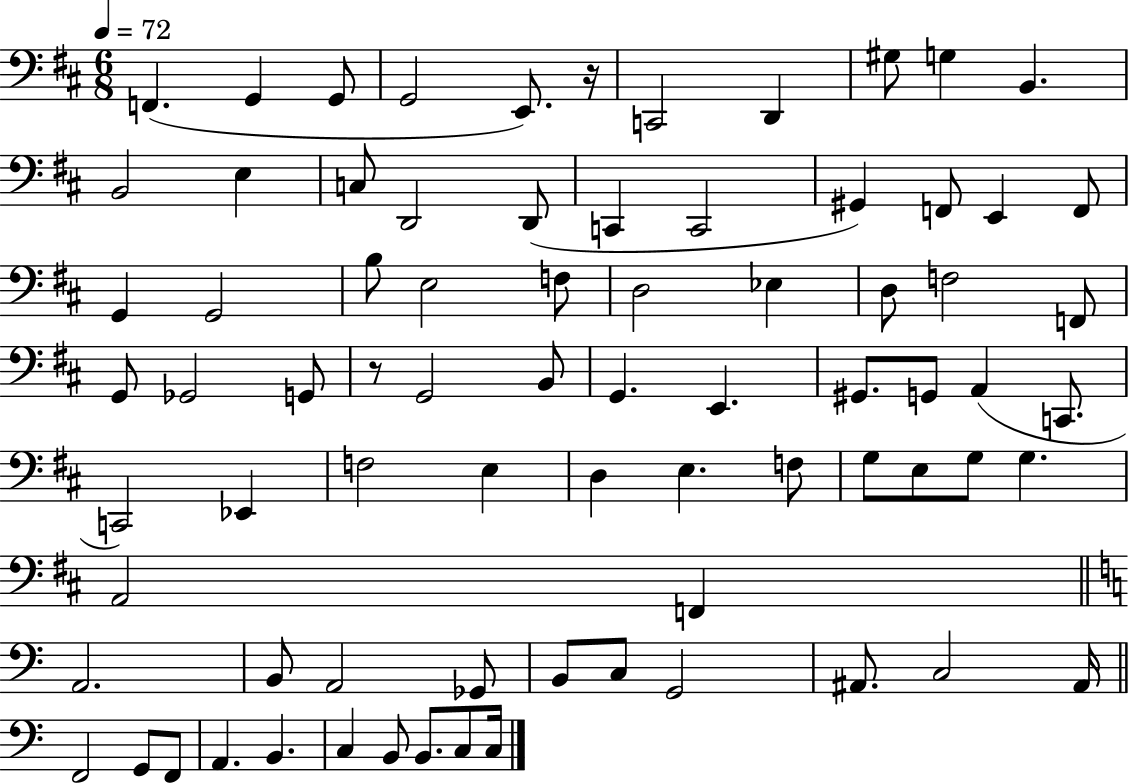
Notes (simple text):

F2/q. G2/q G2/e G2/h E2/e. R/s C2/h D2/q G#3/e G3/q B2/q. B2/h E3/q C3/e D2/h D2/e C2/q C2/h G#2/q F2/e E2/q F2/e G2/q G2/h B3/e E3/h F3/e D3/h Eb3/q D3/e F3/h F2/e G2/e Gb2/h G2/e R/e G2/h B2/e G2/q. E2/q. G#2/e. G2/e A2/q C2/e. C2/h Eb2/q F3/h E3/q D3/q E3/q. F3/e G3/e E3/e G3/e G3/q. A2/h F2/q A2/h. B2/e A2/h Gb2/e B2/e C3/e G2/h A#2/e. C3/h A#2/s F2/h G2/e F2/e A2/q. B2/q. C3/q B2/e B2/e. C3/e C3/s